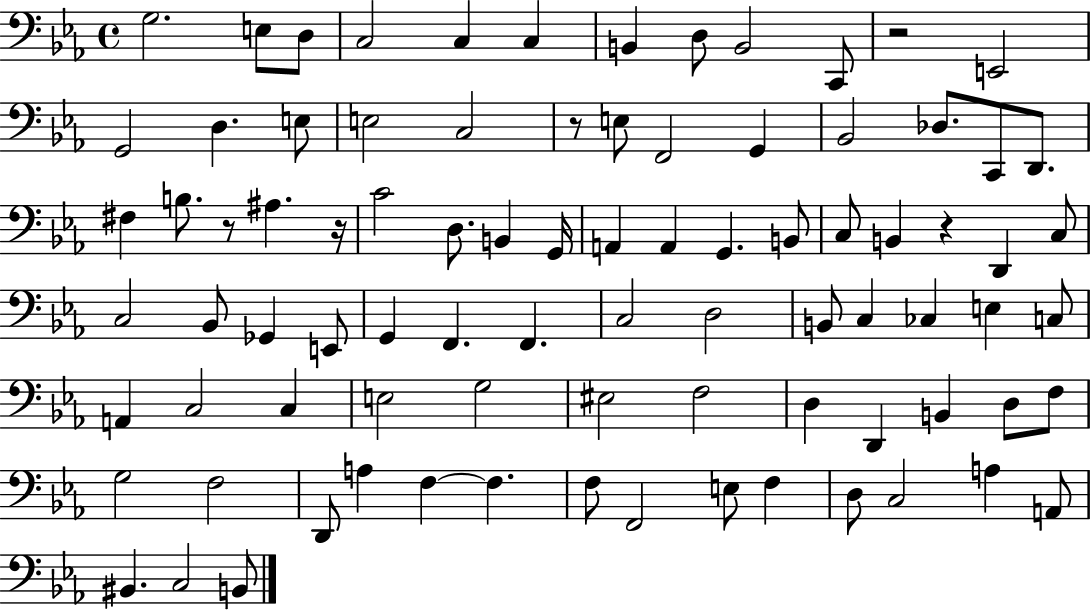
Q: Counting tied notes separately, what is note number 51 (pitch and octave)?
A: E3